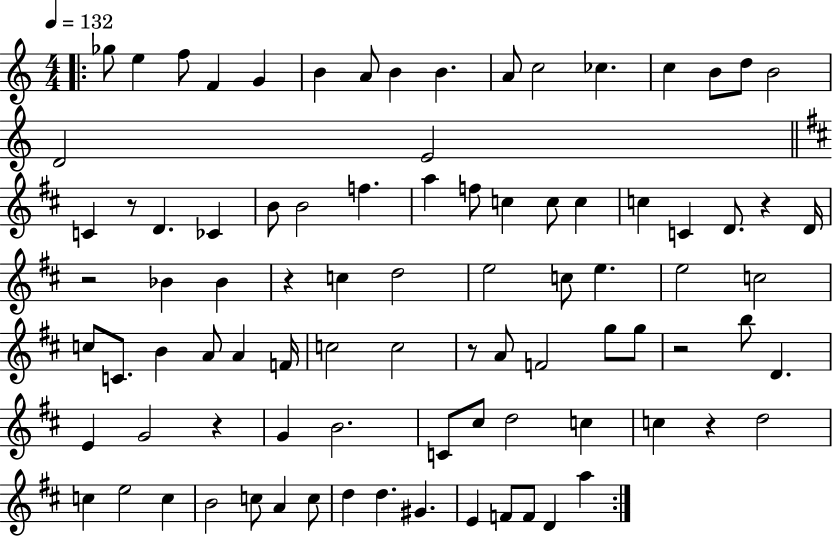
Gb5/e E5/q F5/e F4/q G4/q B4/q A4/e B4/q B4/q. A4/e C5/h Cb5/q. C5/q B4/e D5/e B4/h D4/h E4/h C4/q R/e D4/q. Cb4/q B4/e B4/h F5/q. A5/q F5/e C5/q C5/e C5/q C5/q C4/q D4/e. R/q D4/s R/h Bb4/q Bb4/q R/q C5/q D5/h E5/h C5/e E5/q. E5/h C5/h C5/e C4/e. B4/q A4/e A4/q F4/s C5/h C5/h R/e A4/e F4/h G5/e G5/e R/h B5/e D4/q. E4/q G4/h R/q G4/q B4/h. C4/e C#5/e D5/h C5/q C5/q R/q D5/h C5/q E5/h C5/q B4/h C5/e A4/q C5/e D5/q D5/q. G#4/q. E4/q F4/e F4/e D4/q A5/q